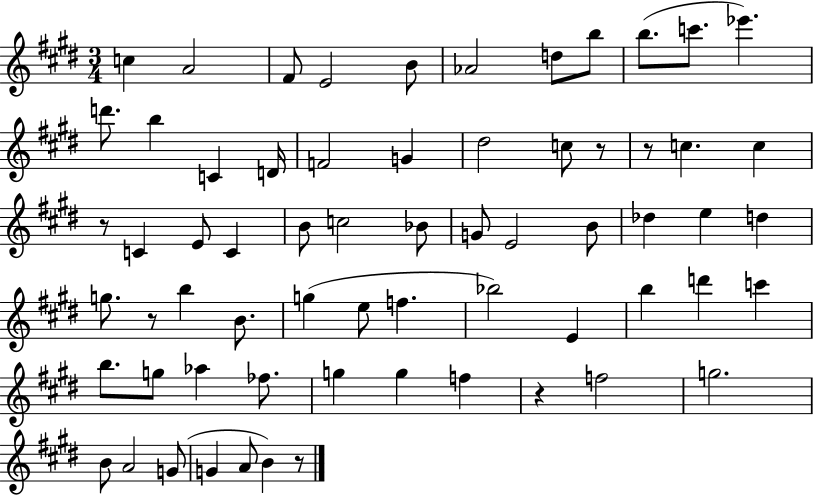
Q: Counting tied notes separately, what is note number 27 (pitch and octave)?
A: Bb4